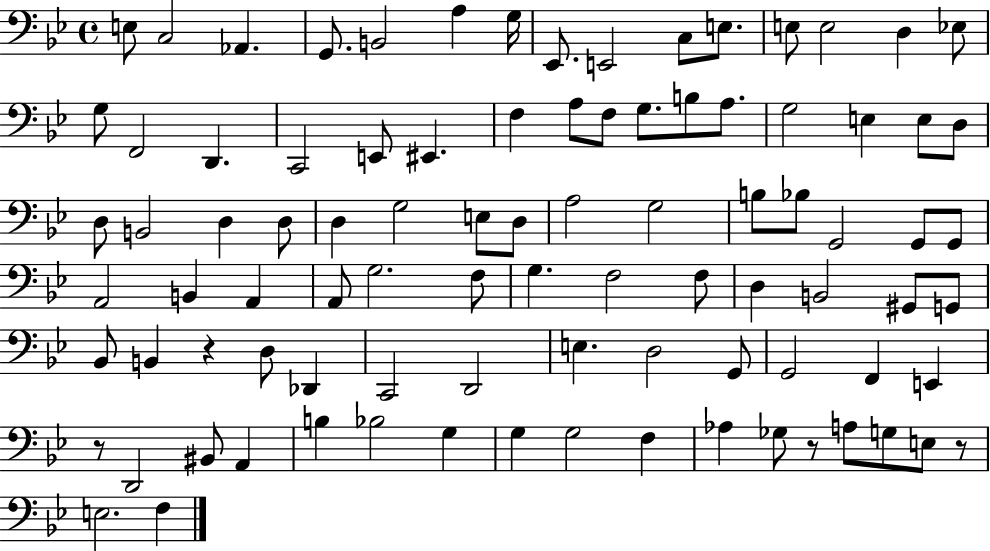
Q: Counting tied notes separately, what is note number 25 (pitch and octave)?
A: G3